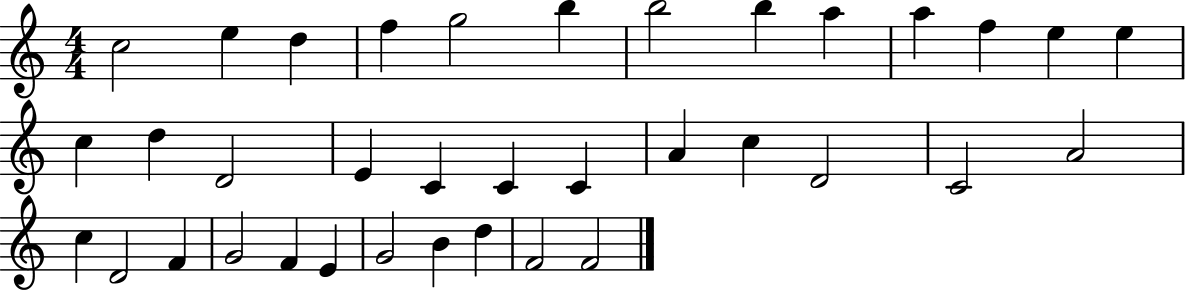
X:1
T:
M:4/4
L:1/8
K:C
c4 e2 d2 | f2 g4 b2 | b4 b2 a2 | a2 f2 e2 e2 |
c2 d2 D4 | E2 C2 C2 C2 | A2 c2 D4 | C4 A4 |
c2 D4 F2 | G4 F2 E2 | G4 B2 d2 | F4 F4 |]